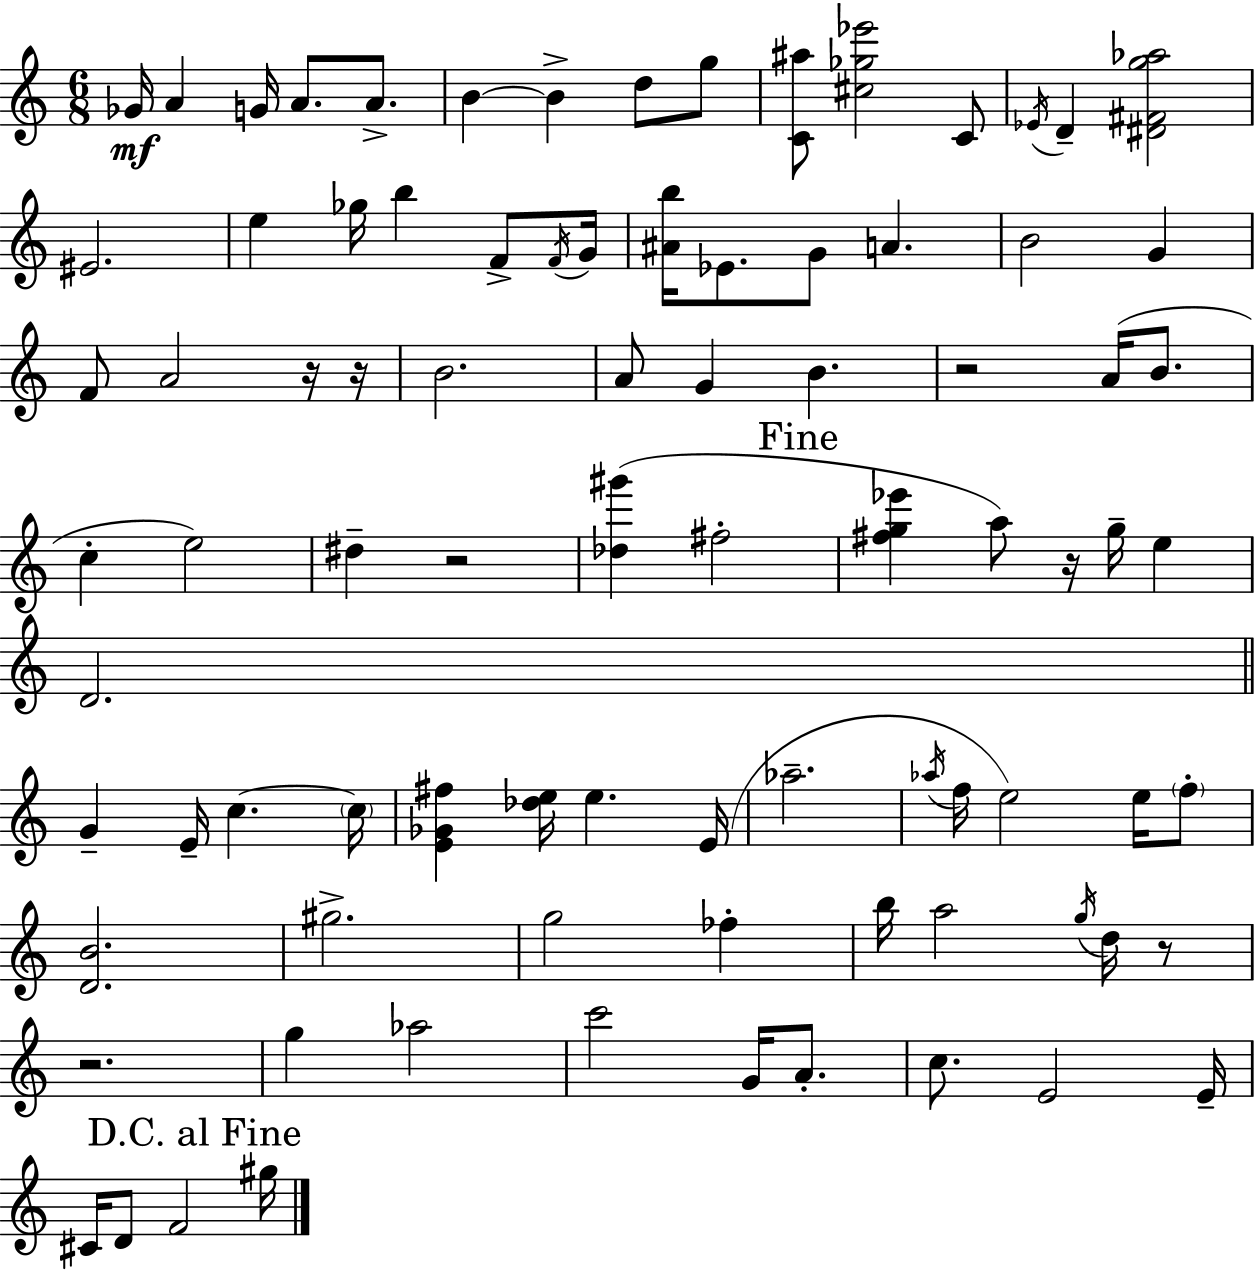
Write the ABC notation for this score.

X:1
T:
M:6/8
L:1/8
K:C
!mf!_G/2 A2 =G/2 A3/2 !accent!A3/2 | B2- !accent!B2 d g | [C^a] [^c_g_e']4 =C | {/_E/2} !tenuto!D2 [^D^Fg_a]4 |
^E6 | e2 _g/2 b2 !accent!F {/F/2} =G/2 | [^Ab]/2 _E3/2 G =A3 | B4 G2 |
F A4 z/2 z/2 | B6 | A G2 B3 | z4 (A/2 B3/2 |
.c2 e4) | !tenuto!^d2 z4 | ([_d^g']2 .^f4 "^Fine"| [^fg_e']2 a) z/2 !tenuto!g/2 =e2 |
D6 ||
K:C
!tenuto!G2 !tenuto!E/2 c3- c/2 | [E_G^f]2 [_de]/2 e3 (E/2 | !tenuto!_a6 | {/_a/2} f/2 e4) e/2 .f |
[DB]6 | !accent!^g6 | g4 ._f2 | b/2 a4 {/g/2} d/2 z |
z6 | g2 _a4 | c'4 G/2 .A3/2 | c3/2 E4 !tenuto!E/2 |
^C/2 D F4 ^g/2 "^D.C. al Fine"|]